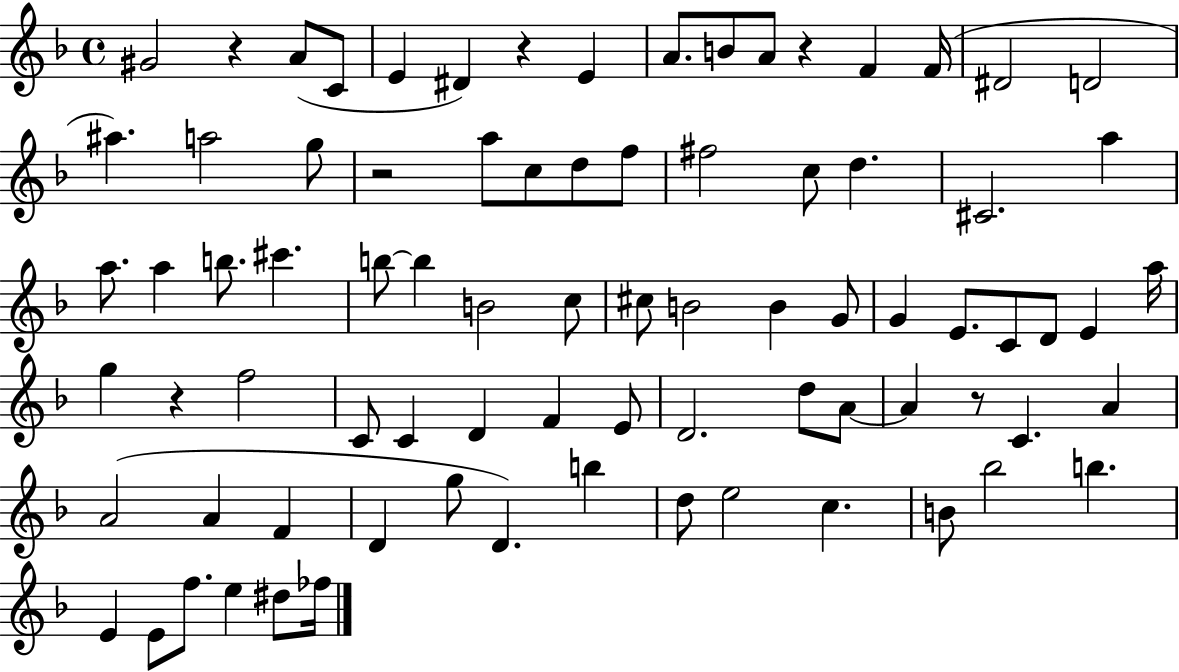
{
  \clef treble
  \time 4/4
  \defaultTimeSignature
  \key f \major
  gis'2 r4 a'8( c'8 | e'4 dis'4) r4 e'4 | a'8. b'8 a'8 r4 f'4 f'16( | dis'2 d'2 | \break ais''4.) a''2 g''8 | r2 a''8 c''8 d''8 f''8 | fis''2 c''8 d''4. | cis'2. a''4 | \break a''8. a''4 b''8. cis'''4. | b''8~ b''4 b'2 c''8 | cis''8 b'2 b'4 g'8 | g'4 e'8. c'8 d'8 e'4 a''16 | \break g''4 r4 f''2 | c'8 c'4 d'4 f'4 e'8 | d'2. d''8 a'8~ | a'4 r8 c'4. a'4 | \break a'2( a'4 f'4 | d'4 g''8 d'4.) b''4 | d''8 e''2 c''4. | b'8 bes''2 b''4. | \break e'4 e'8 f''8. e''4 dis''8 fes''16 | \bar "|."
}